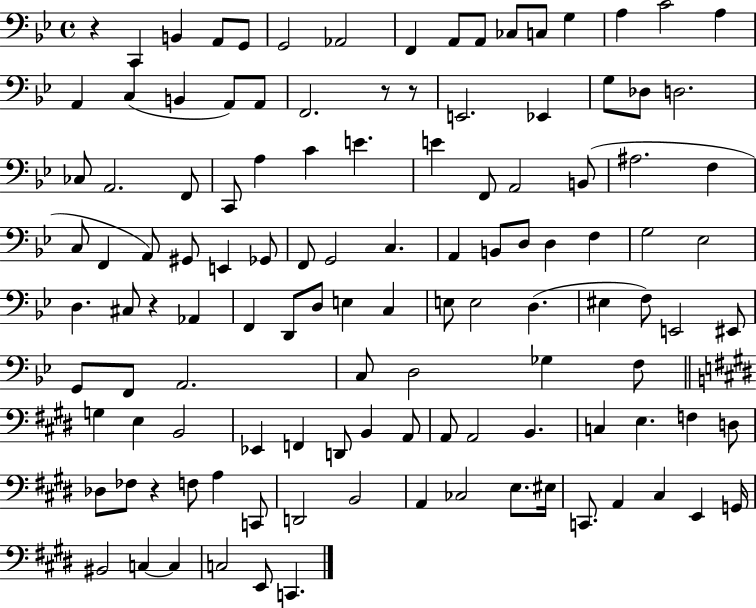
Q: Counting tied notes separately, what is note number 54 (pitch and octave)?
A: G3